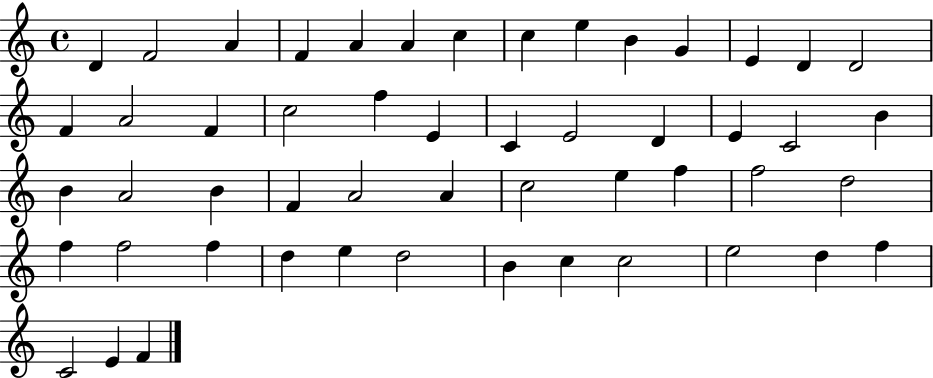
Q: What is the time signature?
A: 4/4